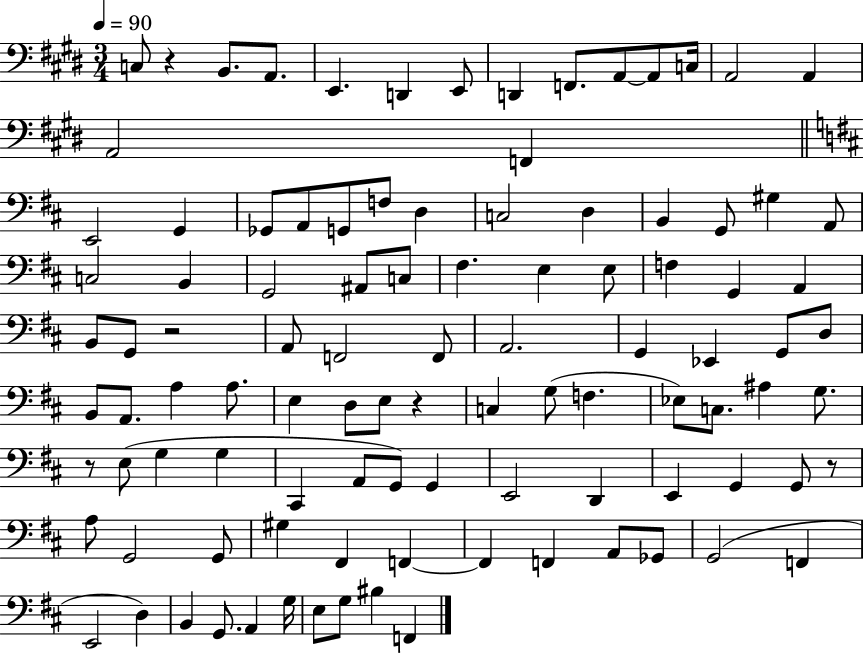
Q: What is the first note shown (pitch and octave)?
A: C3